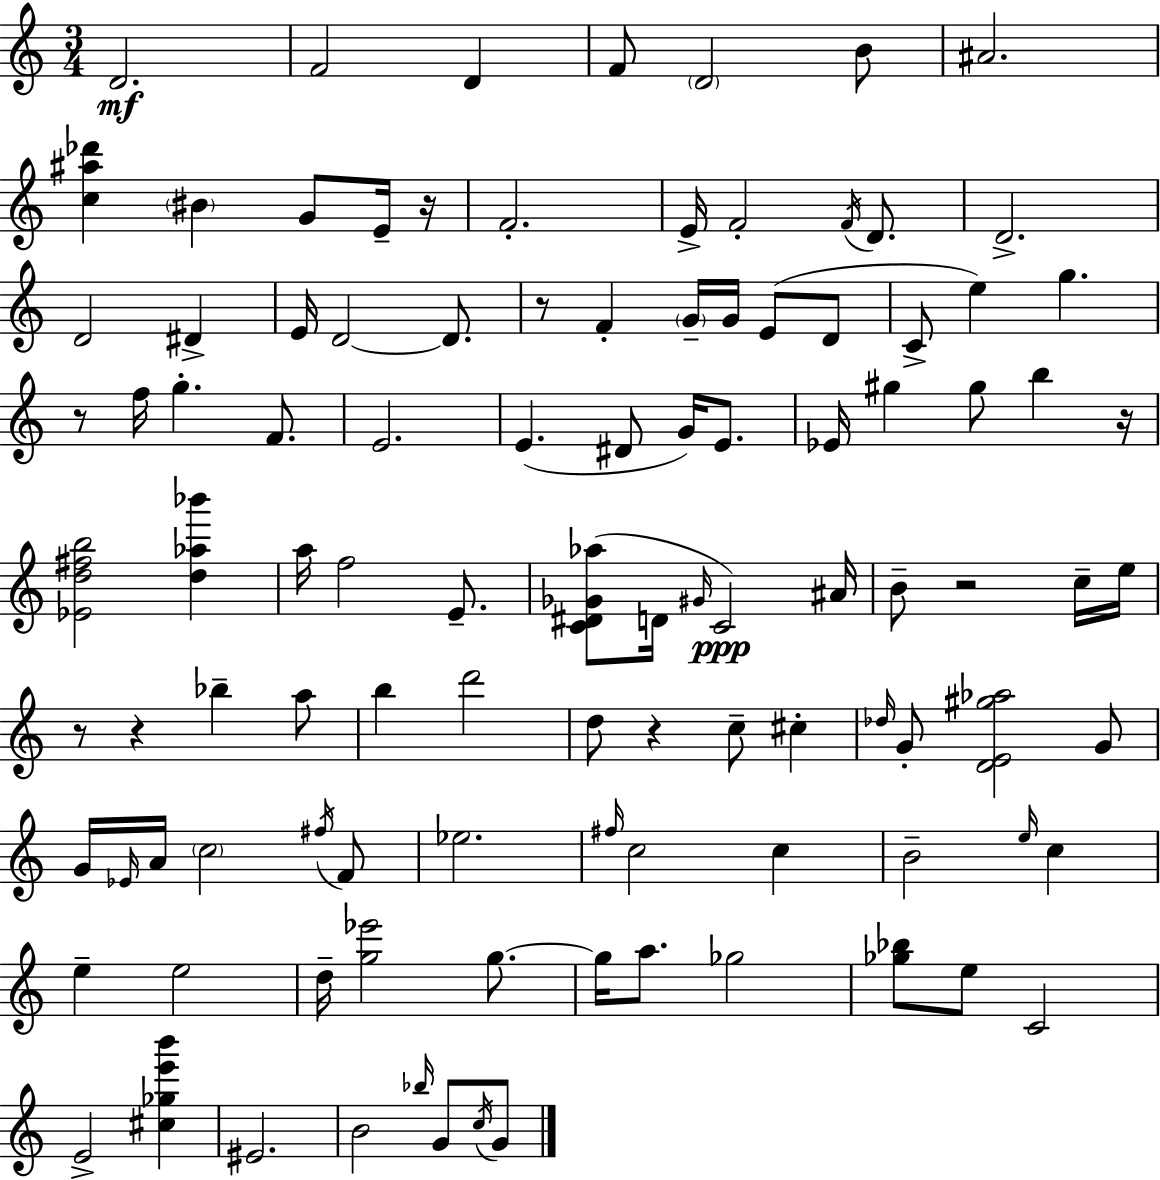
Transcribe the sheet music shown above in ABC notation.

X:1
T:
M:3/4
L:1/8
K:C
!mf!D6 | F4 D2 | F D4 B | ^A6 |
[c^a_d']2 ^B2 G !tenuto!E/2 z/2 | .F6 | !accent!E/2 .F4 {/F/2} D3/2 | !accent!D6 |
D4 !accent!^D2 | E/2 D4- D3/2 | z .F2 !tenuto!G/2 G/2 (E D | !accent!C e2) g3 |
z f/2 .g3 F3/2 | E6 | (E3 ^D G/2) E3/2 | _E/2 ^g2 ^g b2 z/2 |
[_Ed^fb]4 [d_a_b']2 | a/2 f4 !tenuto!E3/2 | ([C^D_G_a] =D/2 {^G/2} !ppp!C4) ^A/2 | !tenuto!B z4 !tenuto!c/2 e/2 |
z z2 !tenuto!_b2 a | b2 d'4 | d z2 !tenuto!c .^c2 | {_d/2} .G [=DE^g_a]4 =G |
G/2 {_E/2} A/2 c4 {/^f/2} =F | _e6 | {^f/2} c4 c2 | !tenuto!B4 {e/2} c2 |
!tenuto!e2 e4 | !tenuto!d/2 [g_e']4 g3/2- | g/2 a3/2 _g4 | [_g_b] e C4 |
!accent!E4 [^c_ge'b']2 | ^E6 | B4 {_b/2} G {/c/2} G |]